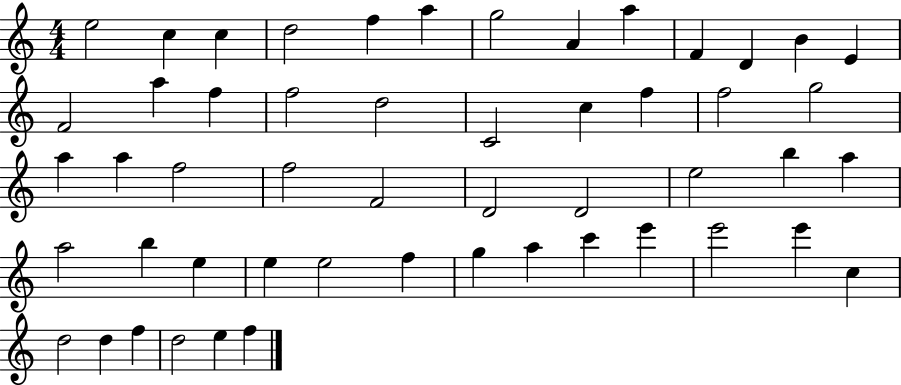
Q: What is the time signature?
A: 4/4